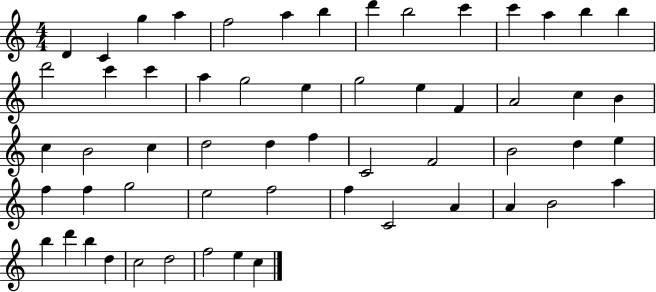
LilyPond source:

{
  \clef treble
  \numericTimeSignature
  \time 4/4
  \key c \major
  d'4 c'4 g''4 a''4 | f''2 a''4 b''4 | d'''4 b''2 c'''4 | c'''4 a''4 b''4 b''4 | \break d'''2 c'''4 c'''4 | a''4 g''2 e''4 | g''2 e''4 f'4 | a'2 c''4 b'4 | \break c''4 b'2 c''4 | d''2 d''4 f''4 | c'2 f'2 | b'2 d''4 e''4 | \break f''4 f''4 g''2 | e''2 f''2 | f''4 c'2 a'4 | a'4 b'2 a''4 | \break b''4 d'''4 b''4 d''4 | c''2 d''2 | f''2 e''4 c''4 | \bar "|."
}